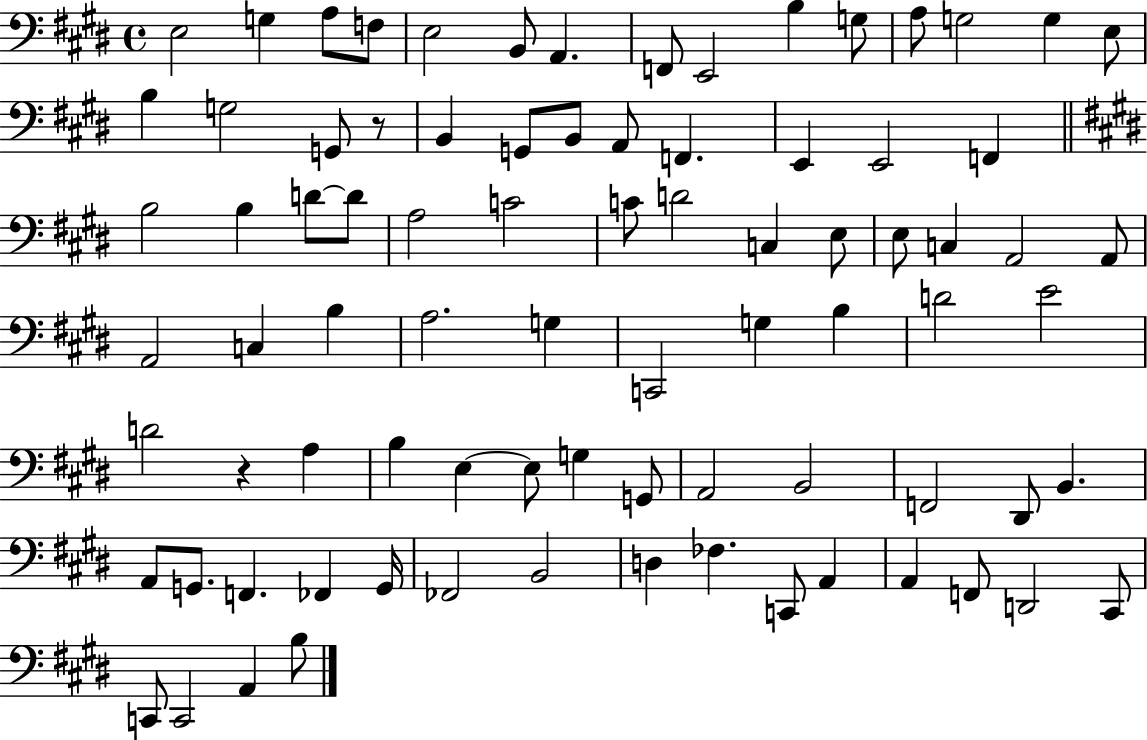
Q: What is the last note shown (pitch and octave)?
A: B3